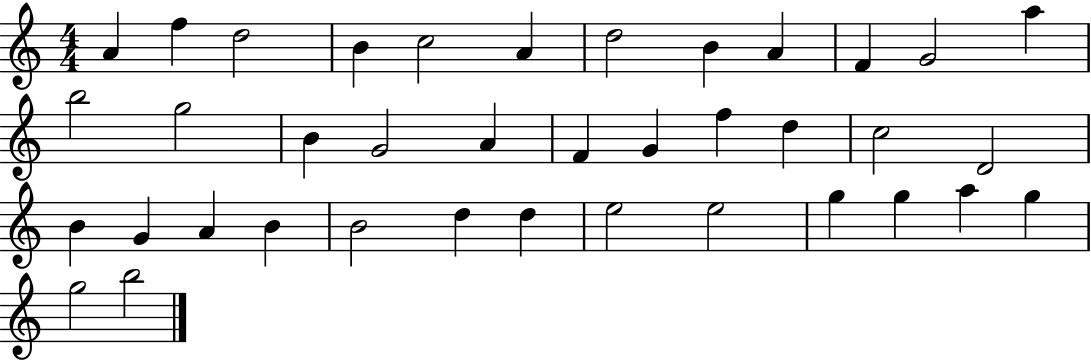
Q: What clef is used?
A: treble